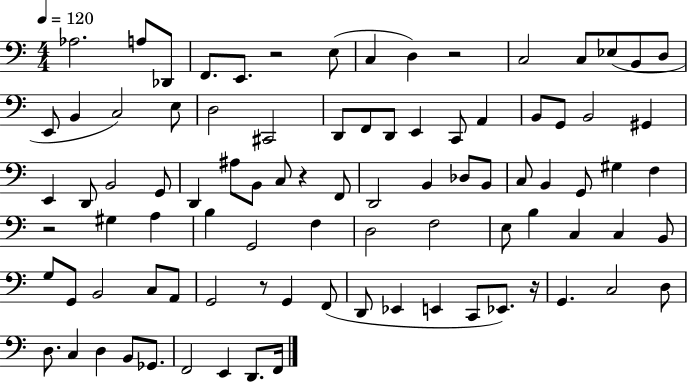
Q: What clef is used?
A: bass